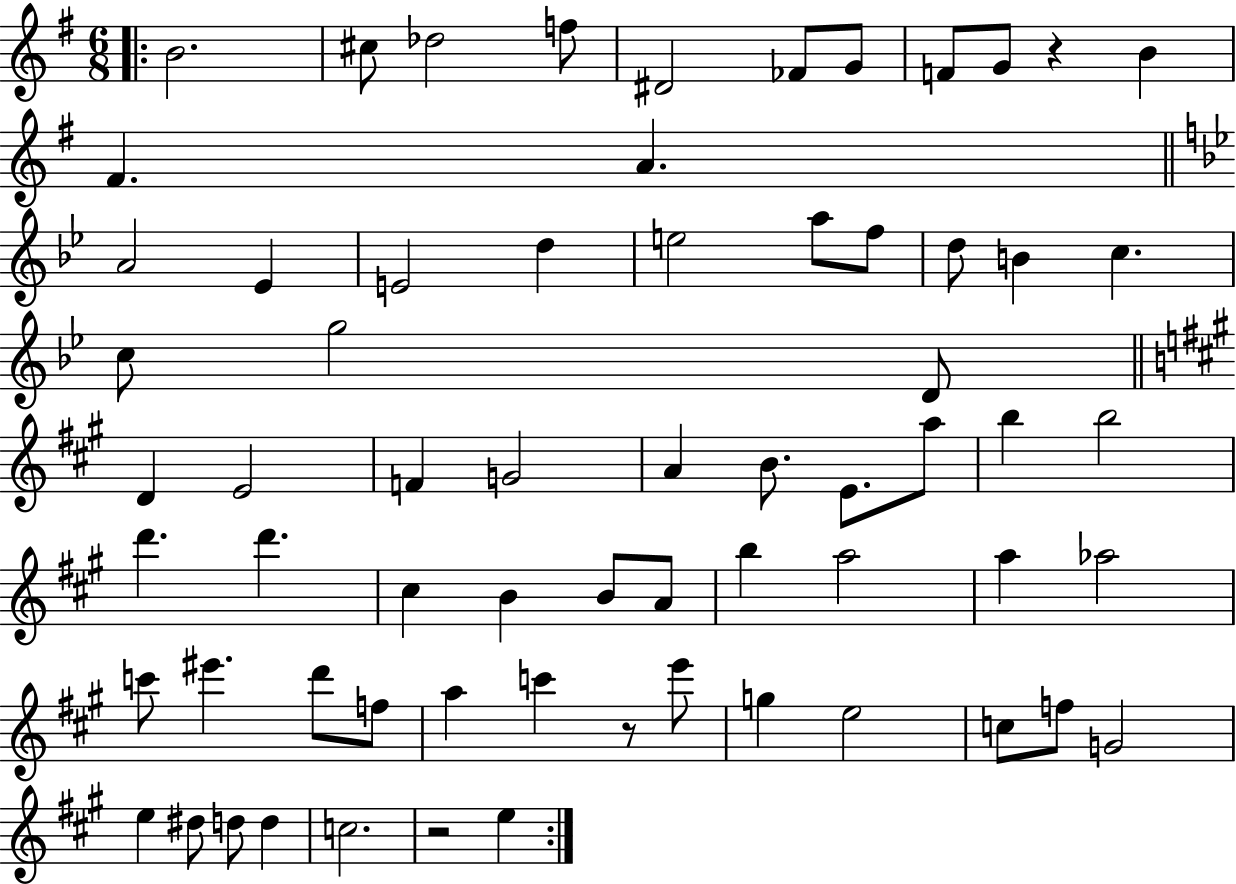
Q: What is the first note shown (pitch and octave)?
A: B4